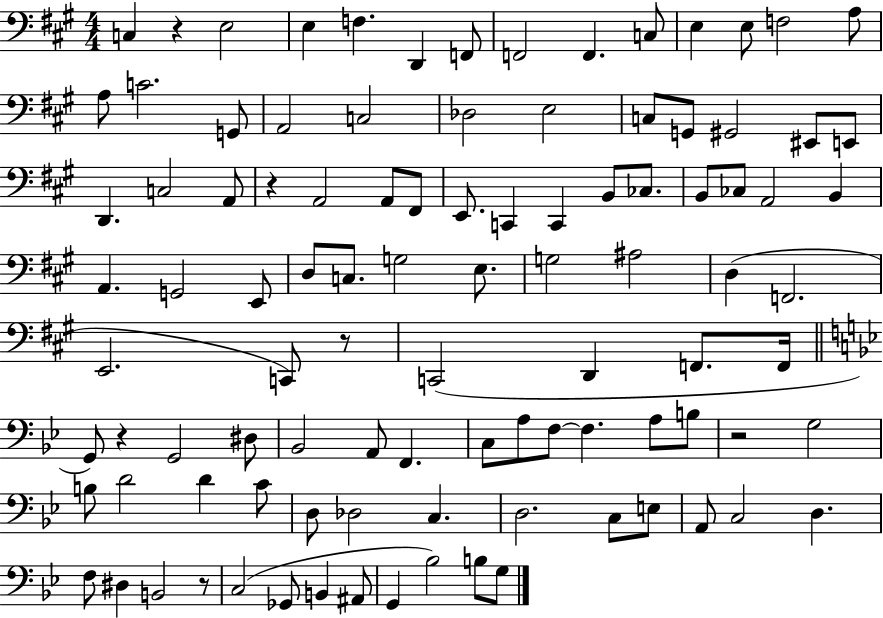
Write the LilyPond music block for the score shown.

{
  \clef bass
  \numericTimeSignature
  \time 4/4
  \key a \major
  c4 r4 e2 | e4 f4. d,4 f,8 | f,2 f,4. c8 | e4 e8 f2 a8 | \break a8 c'2. g,8 | a,2 c2 | des2 e2 | c8 g,8 gis,2 eis,8 e,8 | \break d,4. c2 a,8 | r4 a,2 a,8 fis,8 | e,8. c,4 c,4 b,8 ces8. | b,8 ces8 a,2 b,4 | \break a,4. g,2 e,8 | d8 c8. g2 e8. | g2 ais2 | d4( f,2. | \break e,2. c,8) r8 | c,2( d,4 f,8. f,16 | \bar "||" \break \key g \minor g,8) r4 g,2 dis8 | bes,2 a,8 f,4. | c8 a8 f8~ f4. a8 b8 | r2 g2 | \break b8 d'2 d'4 c'8 | d8 des2 c4. | d2. c8 e8 | a,8 c2 d4. | \break f8 dis4 b,2 r8 | c2( ges,8 b,4 ais,8 | g,4 bes2) b8 g8 | \bar "|."
}